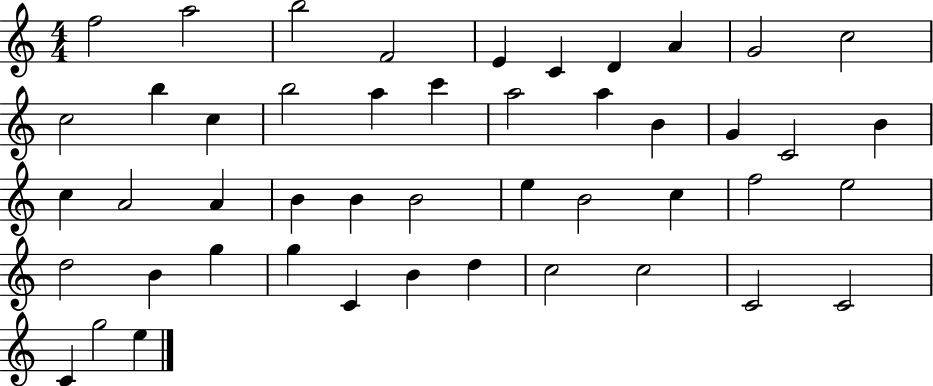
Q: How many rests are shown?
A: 0